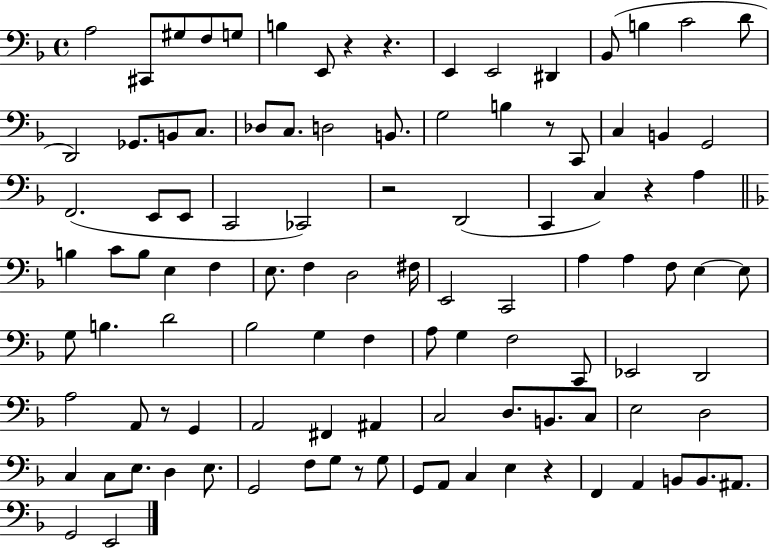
X:1
T:
M:C
L:1/8
K:F clef=bass
A,4 ^C,, ^G, F, =G, | =B,2 E,, z2 z3 | E,,2 E,,4 ^D,,2 | (B,, =B,2 C4 D |
D,,4) _G,,3/2 =B,, C,3/2 | _D, C,3/2 =D,4 =B,,3/2 | G,4 =B,2 z C,, | C,2 =B,,2 G,,4 |
(F,,6 E,, E,, | C,,4 _C,,4) | z4 (D,,4 | C,,2 C,2) z2 A,2 ||
K:F clef=bass
=B,2 C =B, E,2 F,2 | E,3/2 F,2 D,4 ^F,/2 | E,,4 C,,4 | A,2 A,2 F, E,2- E, |
G, =B,3 D4 | B,4 G,2 F,2 | A, G,2 F,4 C,, | _E,,4 D,,4 |
A,4 A,, z G,,2 | A,,4 ^F,,2 ^A,,2 | C,4 D,3/2 =B,,3/2 C, | E,4 D,4 |
C,2 C, E,3/2 D,2 E,3/2 | G,,4 F, G, z G, | G,, A,, C,2 E,2 z2 | F,,2 A,,2 =B,, =B,,3/2 ^A,,3/2 |
G,,4 E,,4 |]